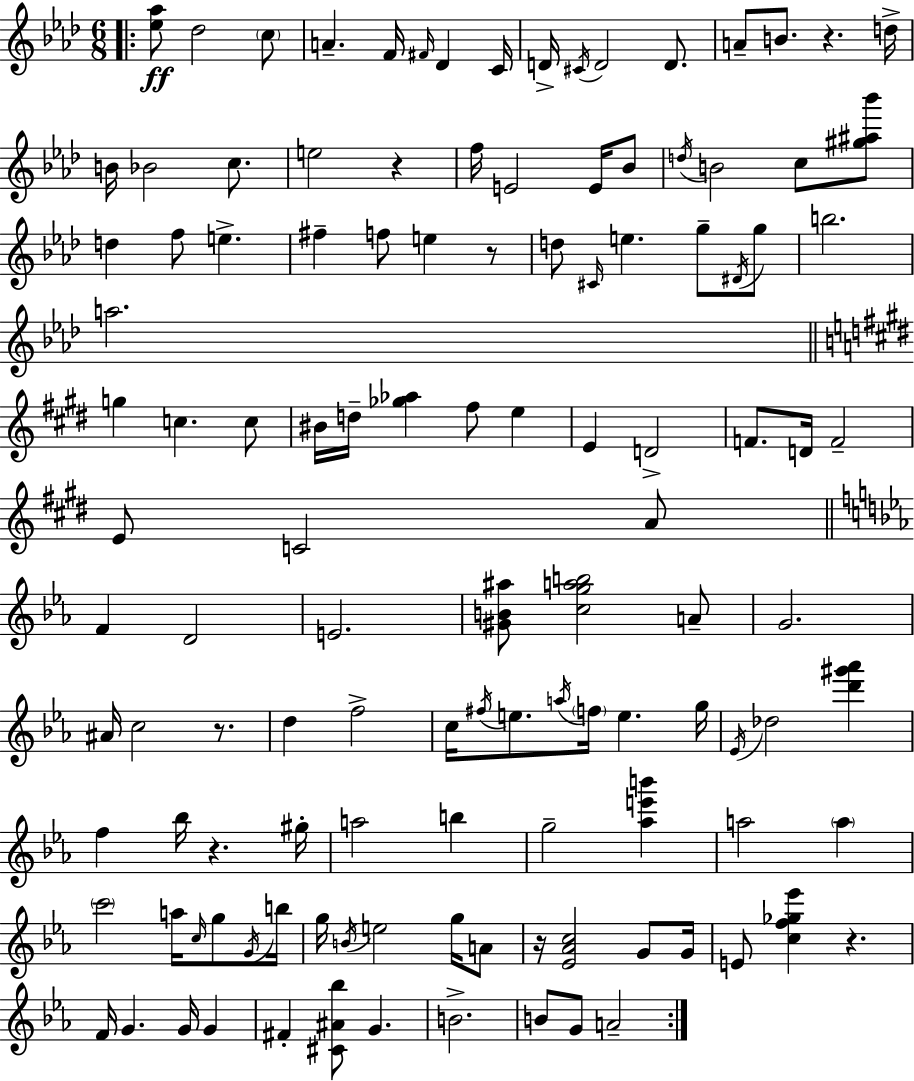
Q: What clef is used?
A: treble